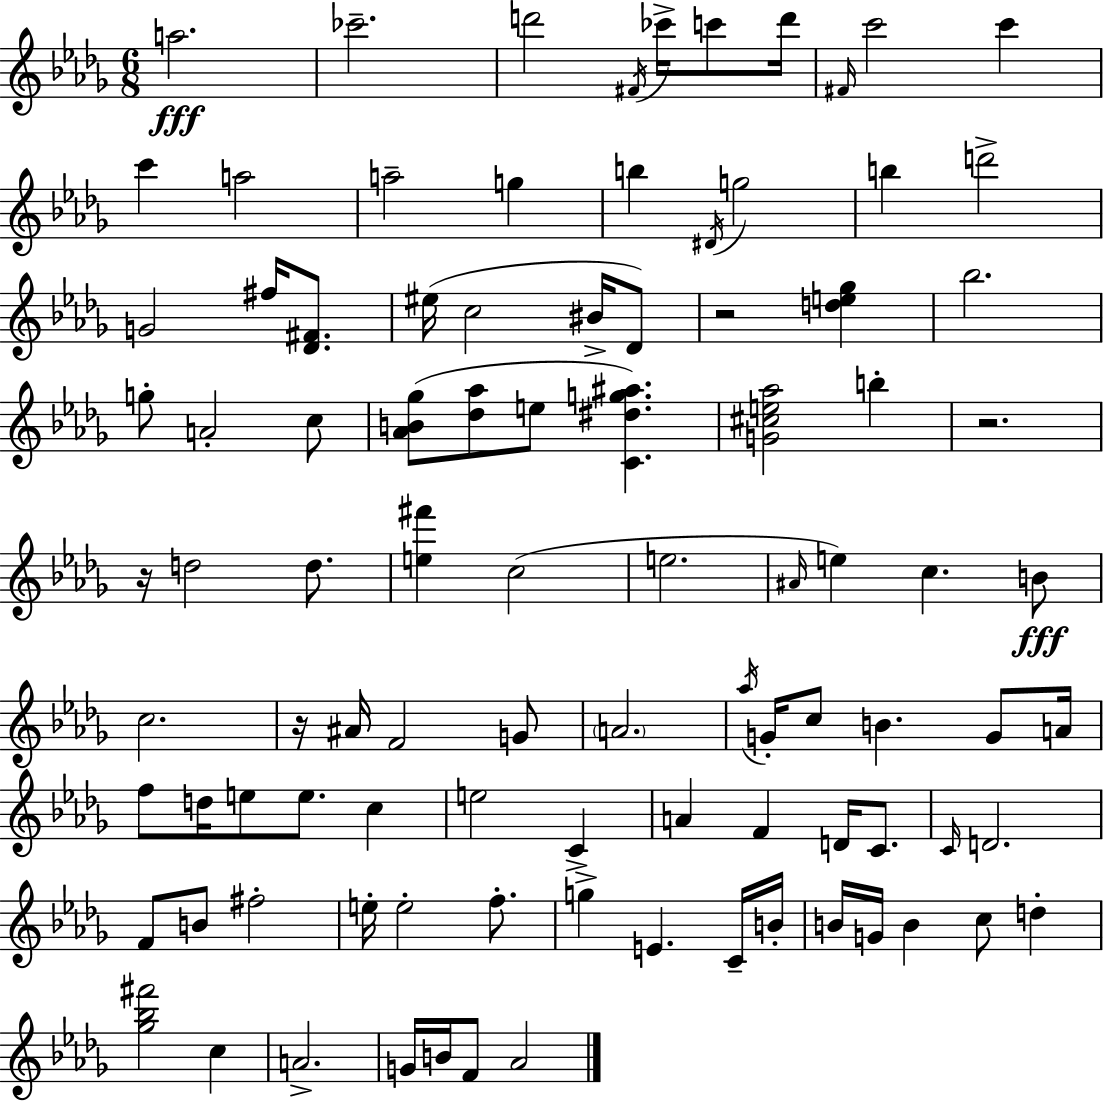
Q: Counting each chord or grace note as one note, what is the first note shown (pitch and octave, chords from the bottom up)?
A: A5